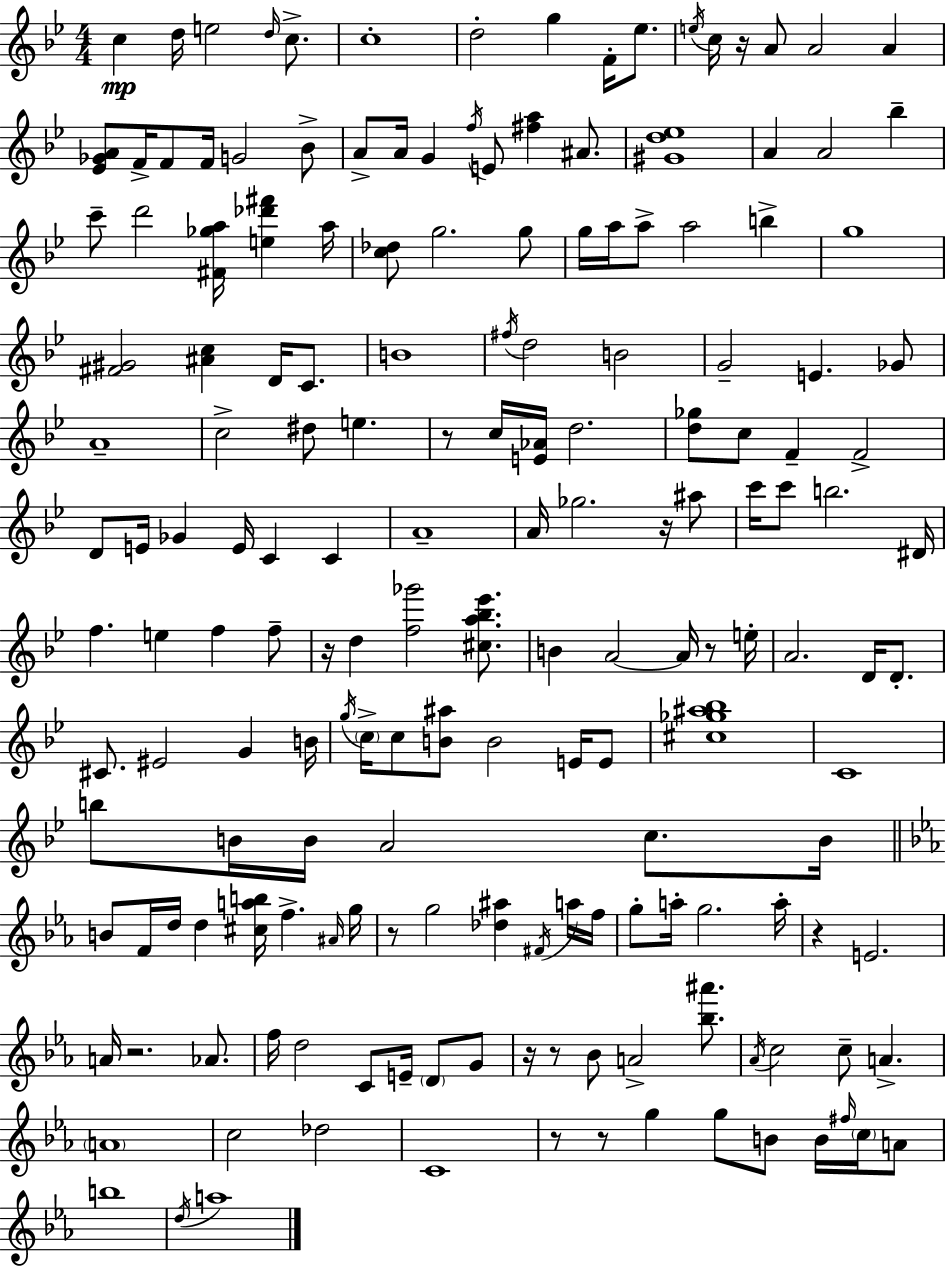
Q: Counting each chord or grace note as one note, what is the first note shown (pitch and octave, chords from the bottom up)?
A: C5